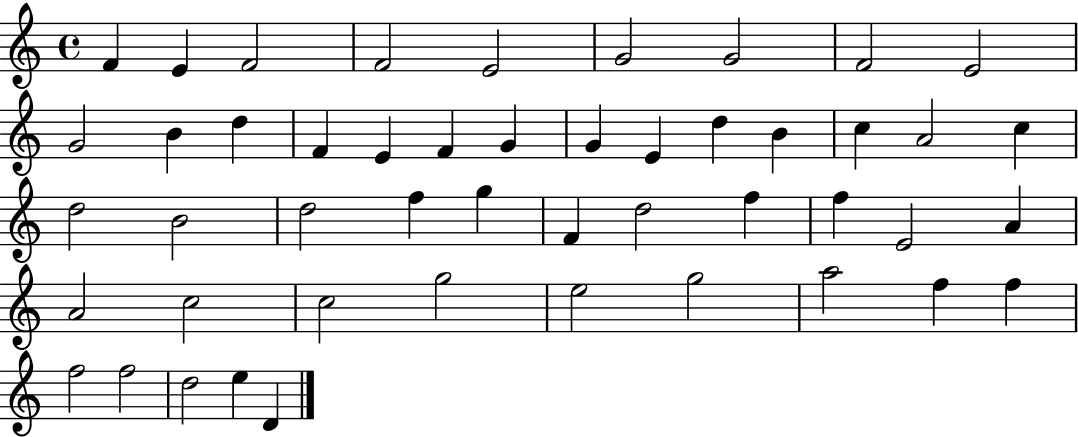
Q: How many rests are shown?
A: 0